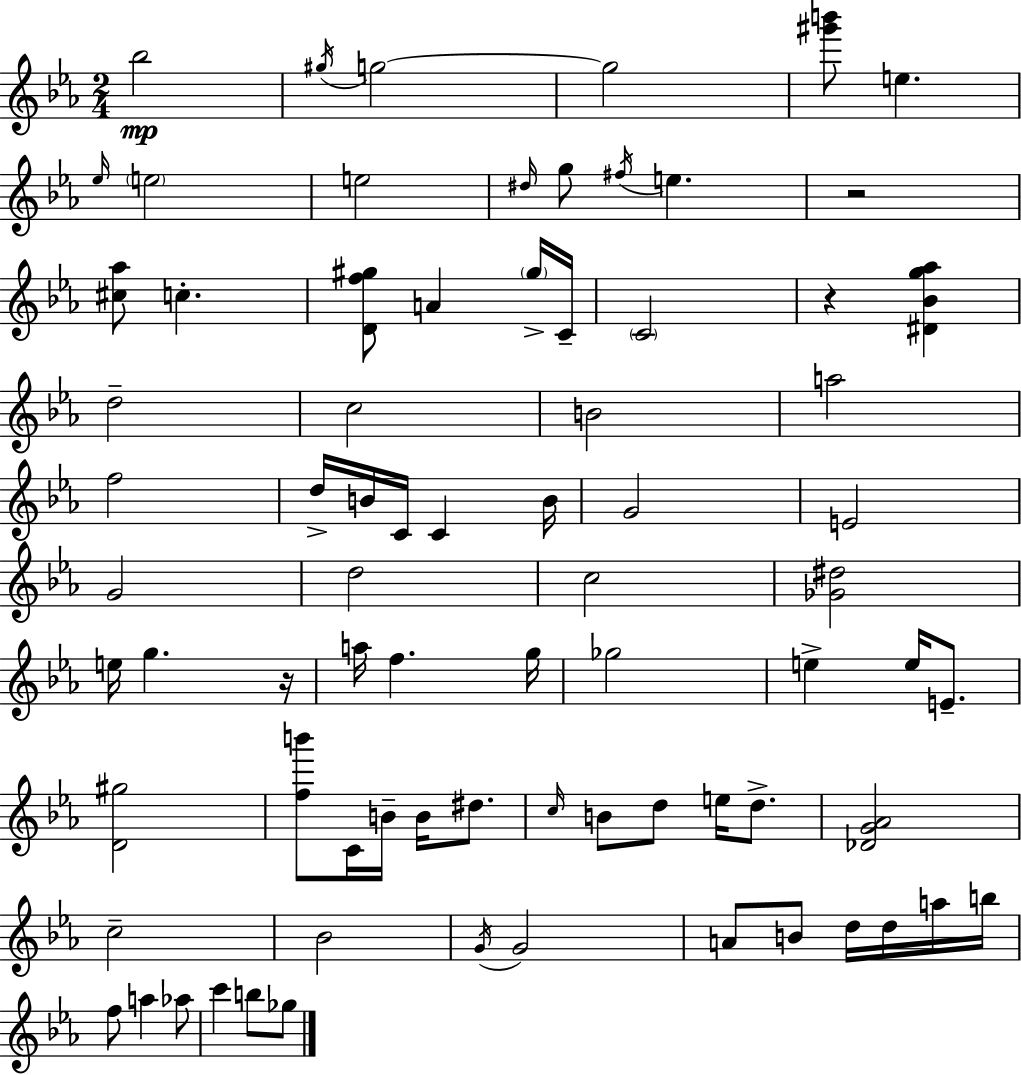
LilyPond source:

{
  \clef treble
  \numericTimeSignature
  \time 2/4
  \key ees \major
  bes''2\mp | \acciaccatura { gis''16 } g''2~ | g''2 | <gis''' b'''>8 e''4. | \break \grace { ees''16 } \parenthesize e''2 | e''2 | \grace { dis''16 } g''8 \acciaccatura { fis''16 } e''4. | r2 | \break <cis'' aes''>8 c''4.-. | <d' f'' gis''>8 a'4 \parenthesize gis''16-> c'16-- | \parenthesize c'2 | r4 <dis' bes' g'' aes''>4 | \break d''2-- | c''2 | b'2 | a''2 | \break f''2 | d''16-> b'16 c'16 c'4 b'16 | g'2 | e'2 | \break g'2 | d''2 | c''2 | <ges' dis''>2 | \break e''16 g''4. r16 | a''16 f''4. g''16 | ges''2 | e''4-> e''16 e'8.-- | \break <d' gis''>2 | <f'' b'''>8 c'16 b'16-- b'16 dis''8. | \grace { c''16 } b'8 d''8 e''16 d''8.-> | <des' g' aes'>2 | \break c''2-- | bes'2 | \acciaccatura { g'16 } g'2 | a'8 b'8 d''16 d''16 a''16 b''16 | \break f''8 a''4 aes''8 | c'''4 b''8 ges''8 | \bar "|."
}